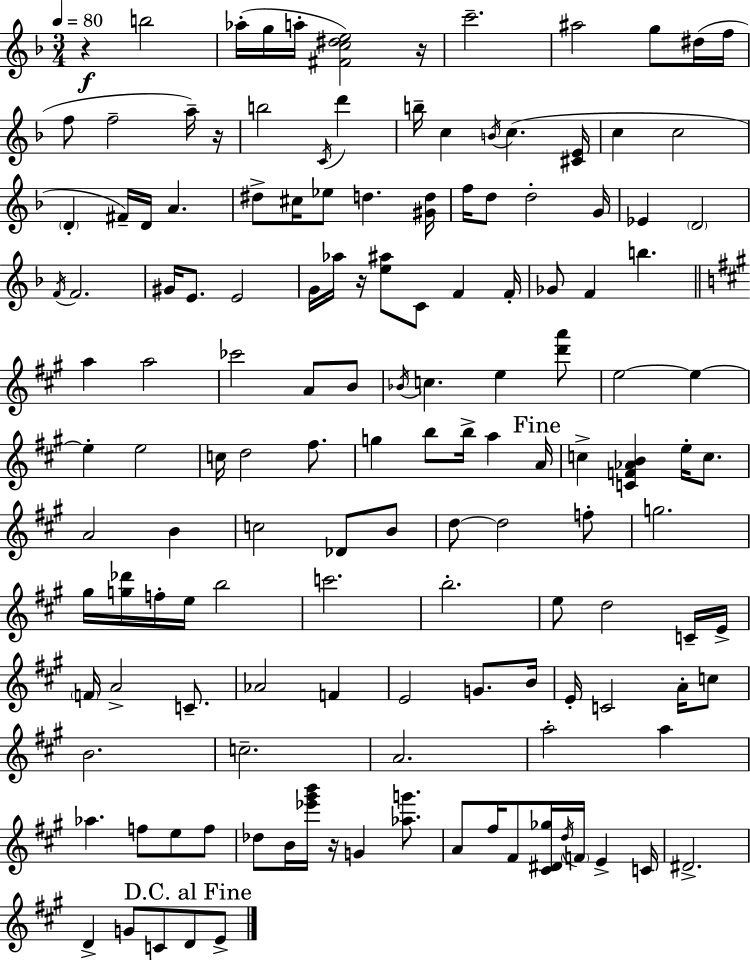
R/q B5/h Ab5/s G5/s A5/s [F#4,C5,D#5,E5]/h R/s C6/h. A#5/h G5/e D#5/s F5/s F5/e F5/h A5/s R/s B5/h {C4/s} D6/q B5/s C5/q {B4/s} C5/q. [C#4,E4]/s C5/q C5/h D4/q F#4/s D4/s A4/q. D#5/e C#5/s Eb5/e D5/q. [G#4,D5]/s F5/s D5/e D5/h G4/s Eb4/q D4/h {F4/s} F4/h. G#4/s E4/e. E4/h G4/s Ab5/s R/s [E5,A#5]/e C4/e F4/q F4/s Gb4/e F4/q B5/q. A5/q A5/h Cb6/h A4/e B4/e {Bb4/s} C5/q. E5/q [D6,A6]/e E5/h E5/q E5/q E5/h C5/s D5/h F#5/e. G5/q B5/e B5/s A5/q A4/s C5/q [C4,F4,Ab4,B4]/q E5/s C5/e. A4/h B4/q C5/h Db4/e B4/e D5/e D5/h F5/e G5/h. G#5/s [G5,Db6]/s F5/s E5/s B5/h C6/h. B5/h. E5/e D5/h C4/s E4/s F4/s A4/h C4/e. Ab4/h F4/q E4/h G4/e. B4/s E4/s C4/h A4/s C5/e B4/h. C5/h. A4/h. A5/h A5/q Ab5/q. F5/e E5/e F5/e Db5/e B4/s [Eb6,G#6,B6]/s R/s G4/q [Ab5,G6]/e. A4/e F#5/s F#4/e [C#4,D#4,Gb5]/s {D5/s} F4/s E4/q C4/s D#4/h. D4/q G4/e C4/e D4/e E4/e